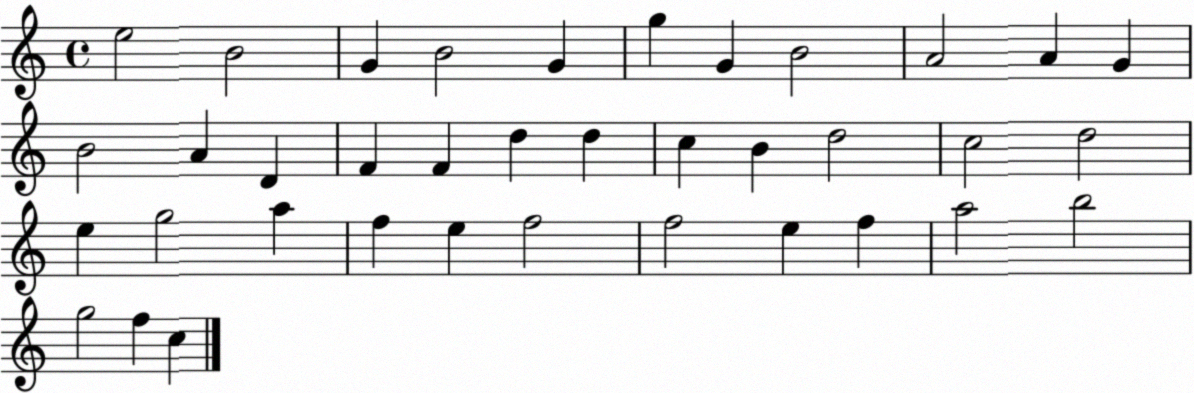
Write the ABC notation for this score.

X:1
T:
M:C
L:1/8
K:C
e4 B4 | G2 B4 G2 | g2 G2 B4 | A4 A2 G2 |
B4 A2 D2 | F2 F2 d2 d2 | c2 B2 d4 | c4 d4 |
e2 g4 a2 | f2 e2 f4 | f4 e2 f2 | a4 b4 |
g4 f2 c2 |]